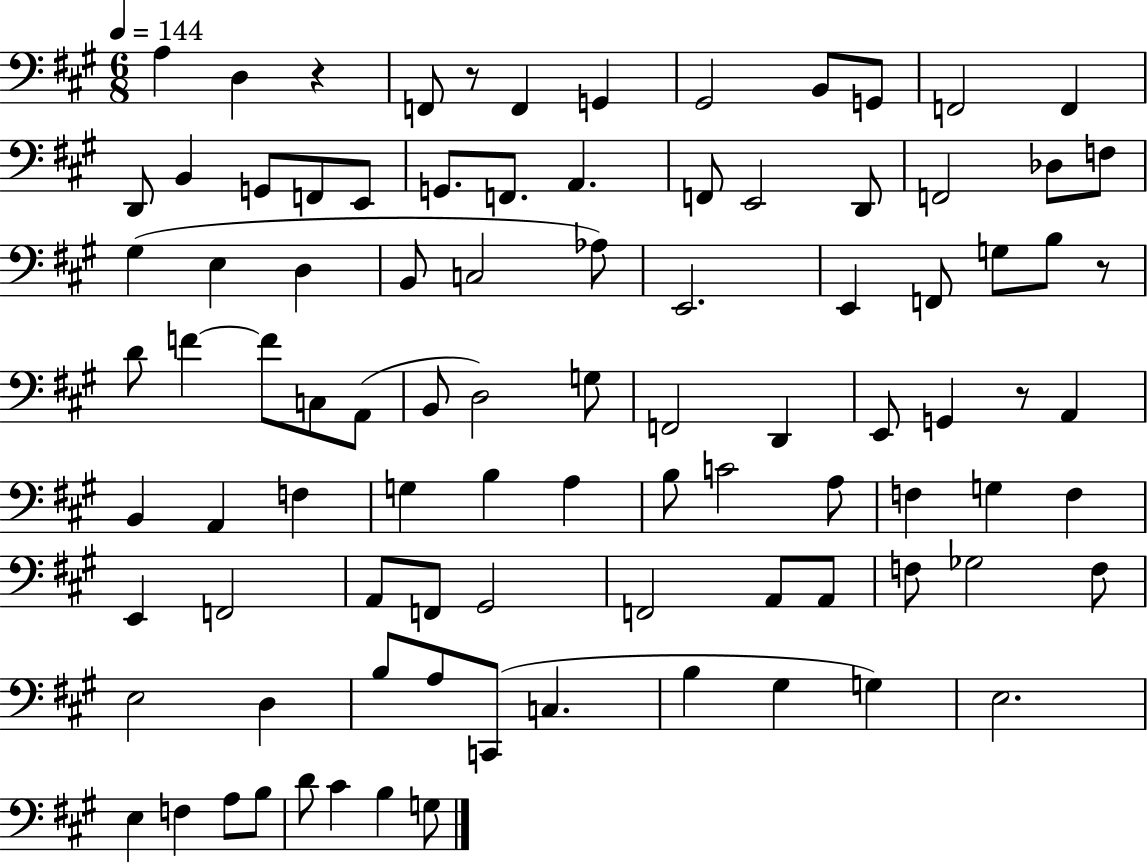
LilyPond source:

{
  \clef bass
  \numericTimeSignature
  \time 6/8
  \key a \major
  \tempo 4 = 144
  a4 d4 r4 | f,8 r8 f,4 g,4 | gis,2 b,8 g,8 | f,2 f,4 | \break d,8 b,4 g,8 f,8 e,8 | g,8. f,8. a,4. | f,8 e,2 d,8 | f,2 des8 f8 | \break gis4( e4 d4 | b,8 c2 aes8) | e,2. | e,4 f,8 g8 b8 r8 | \break d'8 f'4~ f'8 c8 a,8( | b,8 d2) g8 | f,2 d,4 | e,8 g,4 r8 a,4 | \break b,4 a,4 f4 | g4 b4 a4 | b8 c'2 a8 | f4 g4 f4 | \break e,4 f,2 | a,8 f,8 gis,2 | f,2 a,8 a,8 | f8 ges2 f8 | \break e2 d4 | b8 a8 c,8( c4. | b4 gis4 g4) | e2. | \break e4 f4 a8 b8 | d'8 cis'4 b4 g8 | \bar "|."
}